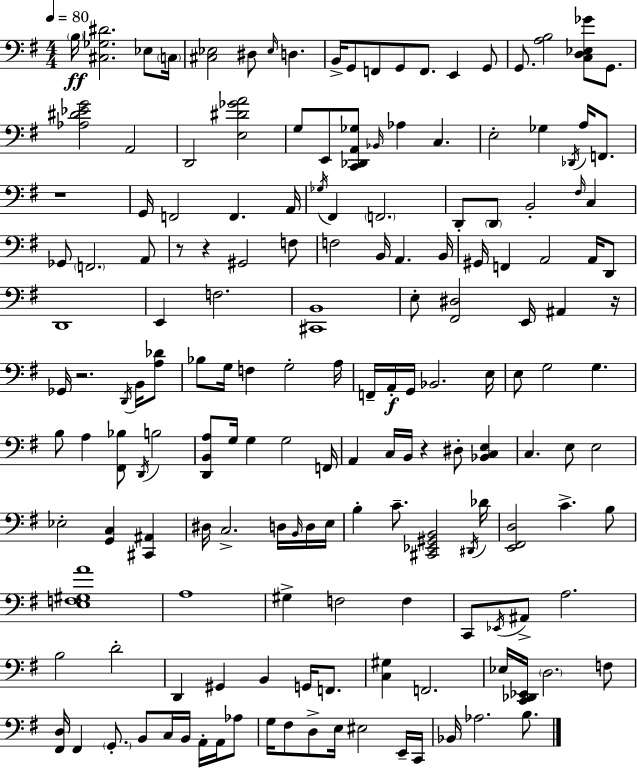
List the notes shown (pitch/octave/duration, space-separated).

B3/s [C#3,Gb3,D#4]/h. Eb3/e C3/s [C#3,Eb3]/h D#3/e {Eb3/s} D3/q. B2/s G2/e F2/e G2/e F2/e. E2/q G2/e G2/e. [A3,B3]/h [C3,D3,Eb3,Gb4]/e G2/e. [Ab3,D#4,Eb4,G4]/h A2/h D2/h [E3,D#4,Gb4,A4]/h G3/e E2/e [C2,Db2,A2,Gb3]/e {Bb2/s} Ab3/q C3/q. E3/h Gb3/q {Db2/s} A3/s F2/e. R/w G2/s F2/h F2/q. A2/s {Gb3/s} F#2/q F2/h. D2/e D2/e B2/h {F#3/s} C3/q Gb2/e F2/h. A2/e R/e R/q G#2/h F3/e F3/h B2/s A2/q. B2/s G#2/s F2/q A2/h A2/s D2/e D2/w E2/q F3/h. [C#2,B2]/w E3/e [F#2,D#3]/h E2/s A#2/q R/s Gb2/s R/h. {D2/s} B2/s [A3,Db4]/e Bb3/e G3/s F3/q G3/h A3/s F2/s A2/s G2/s Bb2/h. E3/s E3/e G3/h G3/q. B3/e A3/q [F#2,Bb3]/e {D2/s} B3/h [D2,B2,A3]/e G3/s G3/q G3/h F2/s A2/q C3/s B2/s R/q D#3/e [Bb2,C3,E3]/q C3/q. E3/e E3/h Eb3/h [G2,C3]/q [C#2,A#2]/q D#3/s C3/h. D3/s {B2/s} D3/s E3/s B3/q C4/e. [C#2,Eb2,G#2,B2]/h {D#2/s} Db4/s [E2,F#2,D3]/h C4/q. B3/e [E3,F3,G#3,A4]/w A3/w G#3/q F3/h F3/q C2/e {Eb2/s} A#2/e A3/h. B3/h D4/h D2/q G#2/q B2/q G2/s F2/e. [C3,G#3]/q F2/h. Eb3/s [C2,Db2,Eb2]/s D3/h. F3/e [F#2,D3]/s F#2/q G2/e. B2/e C3/s B2/s A2/s A2/s Ab3/e G3/s F#3/e D3/e E3/s E#3/h E2/s C2/s Bb2/s Ab3/h. B3/e.